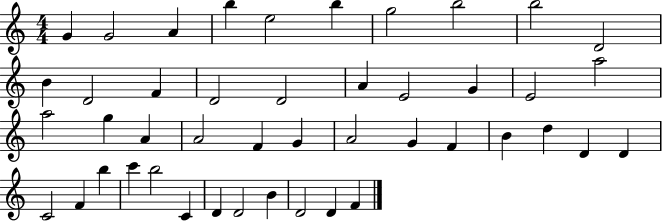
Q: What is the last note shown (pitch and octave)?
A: F4